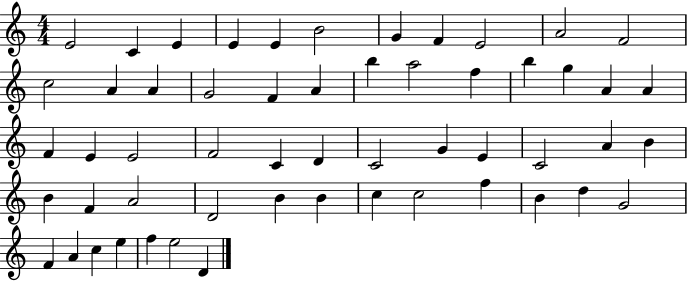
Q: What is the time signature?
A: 4/4